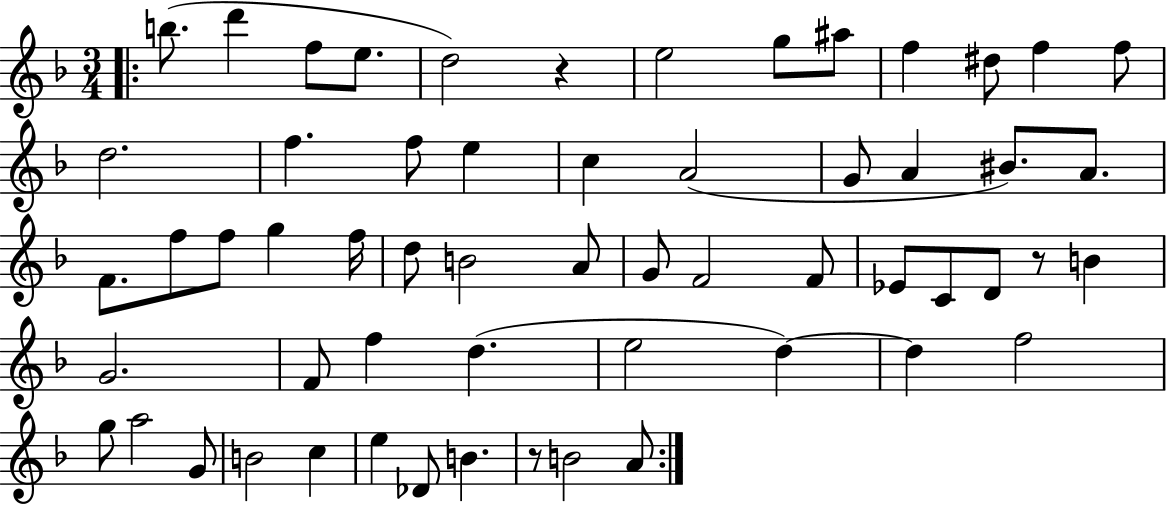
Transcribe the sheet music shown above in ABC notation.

X:1
T:
M:3/4
L:1/8
K:F
|: (=b3/2 d'2 f e3/2 | d4) z2 | e4 g ^a | f2 ^d f2 f |
d6 | f3 f e2 | c2 (A4 | G A2 ^B3/2) A3/2 |
F3/2 f f g2 f/2 | d =B4 A | G F4 F | _E C D z =B2 |
G6 | F f2 (d3 | e4 d2-) | d2 f4 |
g a4 G | =B4 c2 | e2 _D =B3 | z =B4 A :|